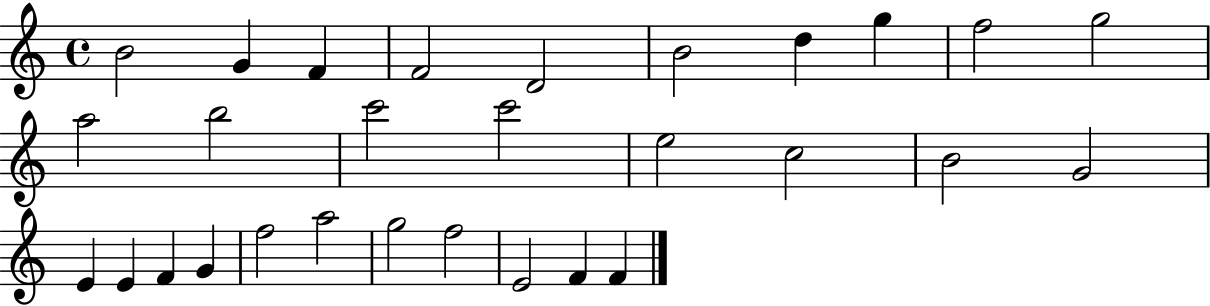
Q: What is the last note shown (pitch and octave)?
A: F4